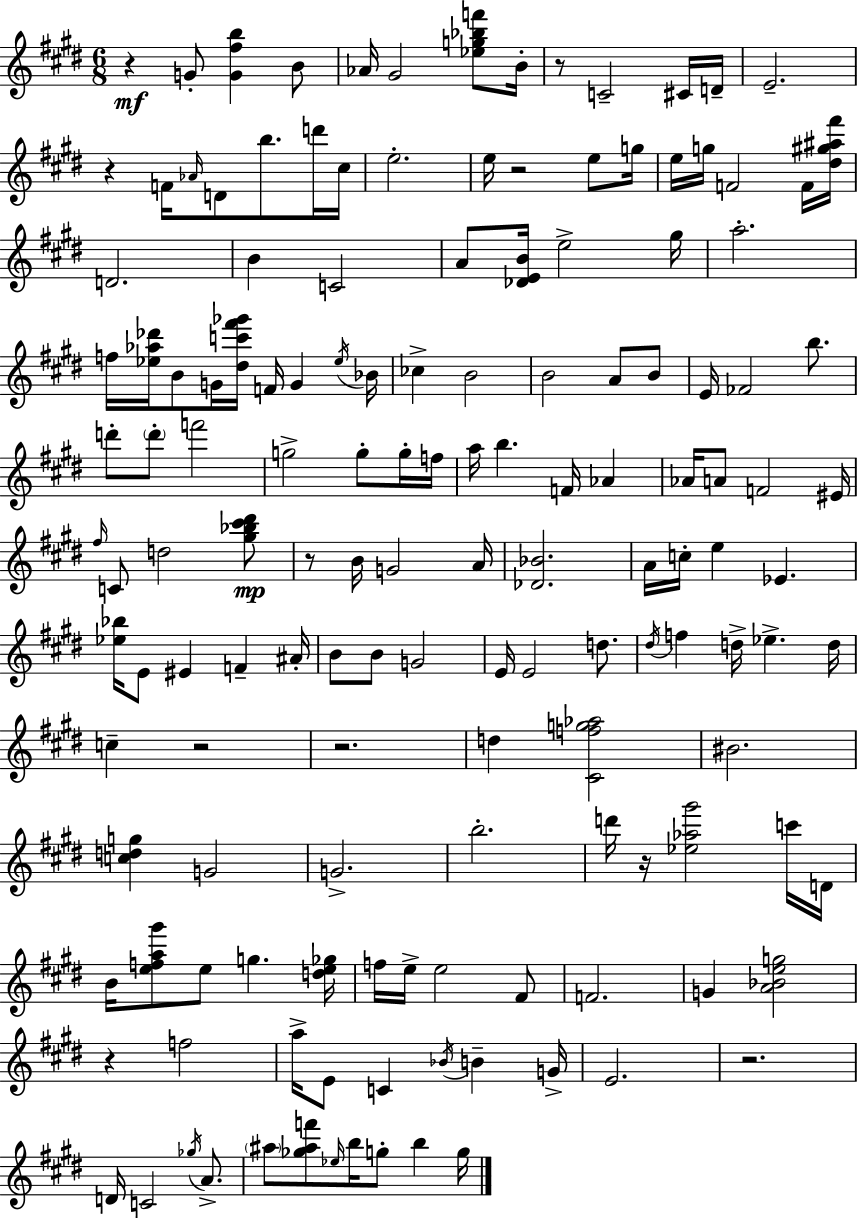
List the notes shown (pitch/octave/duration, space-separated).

R/q G4/e [G4,F#5,B5]/q B4/e Ab4/s G#4/h [Eb5,G5,Bb5,F6]/e B4/s R/e C4/h C#4/s D4/s E4/h. R/q F4/s {Ab4/s} D4/e B5/e. D6/s C#5/s E5/h. E5/s R/h E5/e G5/s E5/s G5/s F4/h F4/s [D#5,G#5,A#5,F#6]/s D4/h. B4/q C4/h A4/e [Db4,E4,B4]/s E5/h G#5/s A5/h. F5/s [Eb5,Ab5,Db6]/s B4/e G4/s [D#5,C6,F#6,Gb6]/s F4/s G4/q {Eb5/s} Bb4/s Cb5/q B4/h B4/h A4/e B4/e E4/s Fb4/h B5/e. D6/e D6/e F6/h G5/h G5/e G5/s F5/s A5/s B5/q. F4/s Ab4/q Ab4/s A4/e F4/h E#4/s {F#5/s} C4/e D5/h [G#5,Bb5,C#6,D#6]/e R/e B4/s G4/h A4/s [Db4,Bb4]/h. A4/s C5/s E5/q Eb4/q. [Eb5,Bb5]/s E4/e E#4/q F4/q A#4/s B4/e B4/e G4/h E4/s E4/h D5/e. {D#5/s} F5/q D5/s Eb5/q. D5/s C5/q R/h R/h. D5/q [C#4,F5,G5,Ab5]/h B#4/h. [C5,D5,G5]/q G4/h G4/h. B5/h. D6/s R/s [Eb5,Ab5,G#6]/h C6/s D4/s B4/s [E5,F5,A5,G#6]/e E5/e G5/q. [D5,E5,Gb5]/s F5/s E5/s E5/h F#4/e F4/h. G4/q [A4,Bb4,E5,G5]/h R/q F5/h A5/s E4/e C4/q {Bb4/s} B4/q G4/s E4/h. R/h. D4/s C4/h {Gb5/s} A4/e. A#5/e [Gb5,A#5,F6]/e {Eb5/s} B5/s G5/e B5/q G5/s